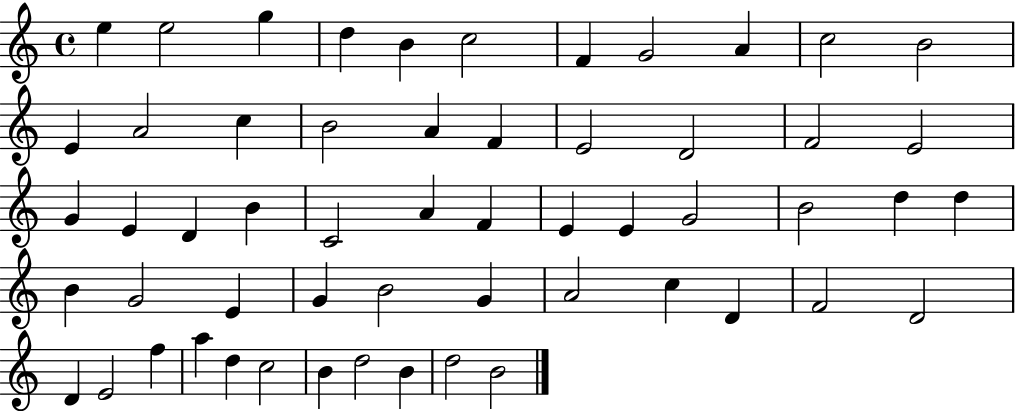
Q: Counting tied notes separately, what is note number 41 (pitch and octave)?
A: A4